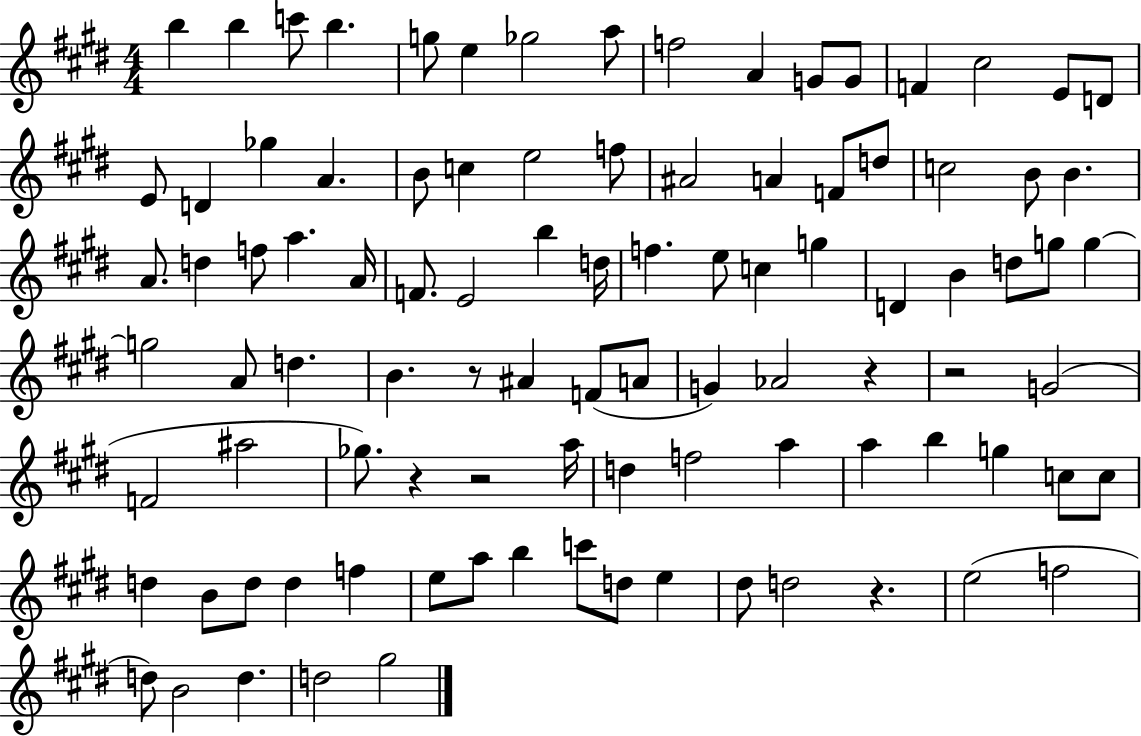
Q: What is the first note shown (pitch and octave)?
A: B5